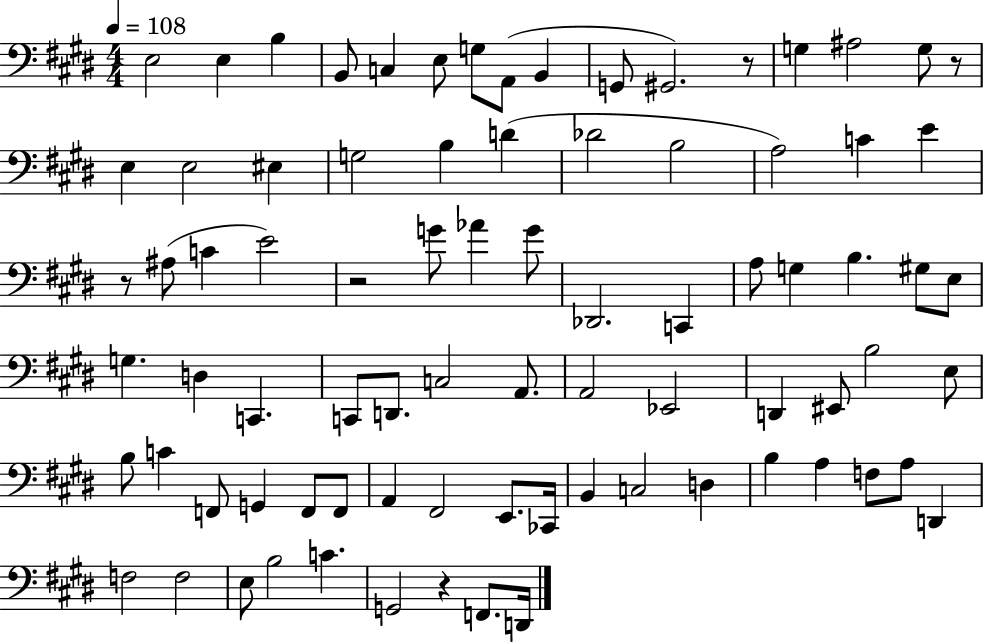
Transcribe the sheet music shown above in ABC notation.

X:1
T:
M:4/4
L:1/8
Q:1/4=108
K:E clef=bass
E,4 E,2 B,2 | B,, =C,2 E, =G, (A,, B,,2 | =G,, ^G,,6) z | =G,2 ^A,4 =G, z |
E,2 E,4 ^E,2 | =G,4 B,2 (=D2 | _D4 B,4 | A,4) =C2 E2 |
z (^A, =C2 E4) | z4 =G _A2 =G | _D,,6 =C,,2 | A, =G,2 B,3 ^G, E, |
=G,3 =D,2 =C,,3 | =C,, =D,,3/2 =C,4 A,,3/2 | A,,4 _E,,4 | =D,,2 ^E,, B,4 =E, |
B, =C2 =F,, =G,,2 =F,, =F,, | A,,2 F,,4 E,,3/2 _C,,/2 | B,,2 =C,4 =D,2 | B,2 A,2 =F, A, =D,,2 |
=F,4 =F,4 | E, B,4 =C3 | =G,,4 z2 =F,,3/2 =D,,/2 |]